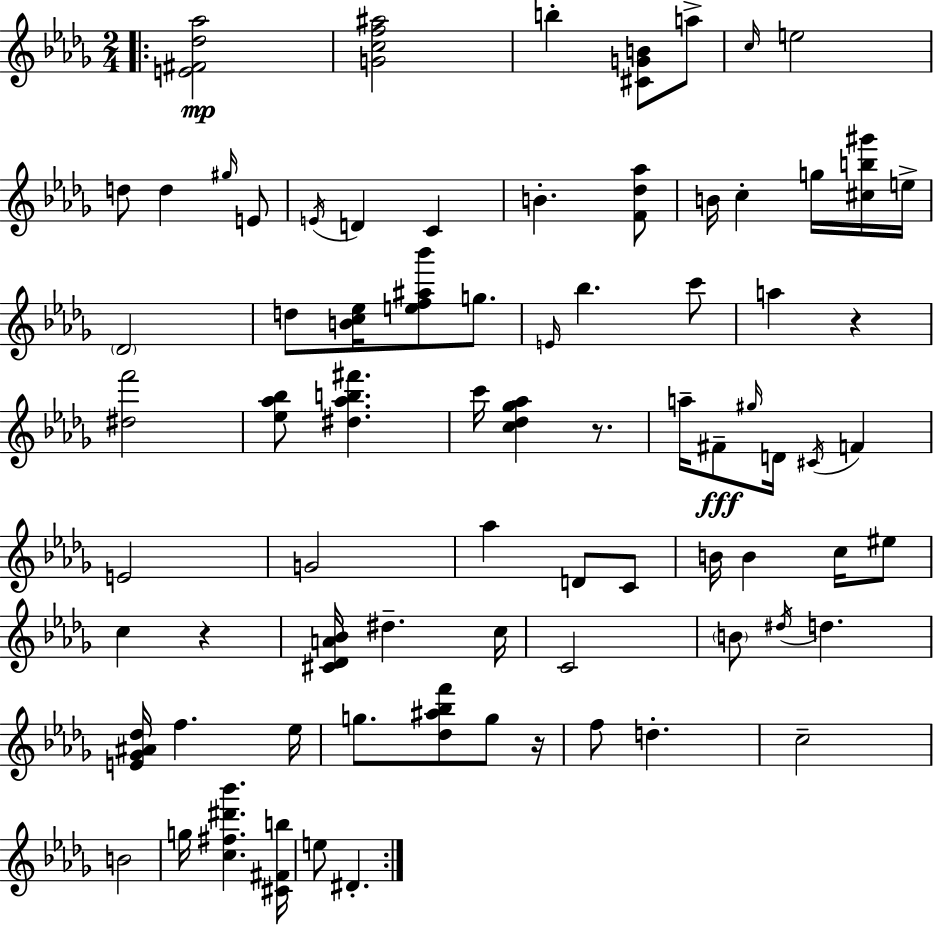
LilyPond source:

{
  \clef treble
  \numericTimeSignature
  \time 2/4
  \key bes \minor
  \repeat volta 2 { \bar ".|:" <e' fis' des'' aes''>2\mp | <g' c'' f'' ais''>2 | b''4-. <cis' g' b'>8 a''8-> | \grace { c''16 } e''2 | \break d''8 d''4 \grace { gis''16 } e'8 | \acciaccatura { e'16 } d'4 c'4 | b'4.-. <f' des'' aes''>8 | b'16 c''4-. g''16 <cis'' b'' gis'''>16 e''16-> | \break \parenthesize des'2 | d''8 <b' c'' ees''>16 <e'' f'' ais'' bes'''>8 g''8. | \grace { e'16 } bes''4. c'''8 | a''4 r4 | \break <dis'' f'''>2 | <ees'' aes'' bes''>8 <dis'' aes'' b'' fis'''>4. | c'''16 <c'' des'' ges'' aes''>4 r8. | a''16-- fis'8--\fff \grace { gis''16 } d'16 \acciaccatura { cis'16 } f'4 | \break e'2 | g'2 | aes''4 d'8 c'8 | b'16 b'4 c''16 eis''8 | \break c''4 r4 | <cis' des' a' bes'>16 dis''4.-- c''16 | c'2 | \parenthesize b'8 \acciaccatura { dis''16 } d''4. | \break <e' ges' ais' des''>16 f''4. ees''16 | g''8. <des'' ais'' bes'' f'''>8 g''8 r16 | f''8 d''4.-. | c''2-- | \break b'2 | g''16 <c'' fis'' dis''' bes'''>4. <cis' fis' b''>16 | e''8 dis'4.-. | }
}